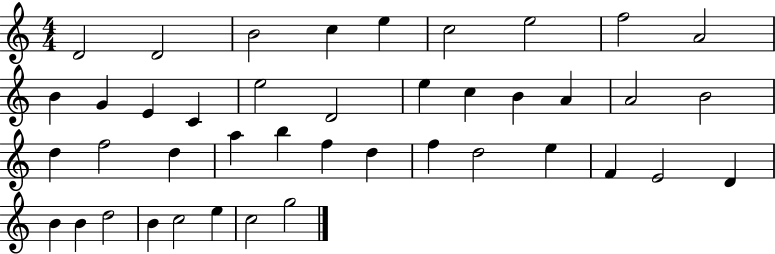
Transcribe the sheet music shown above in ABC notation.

X:1
T:
M:4/4
L:1/8
K:C
D4 D4 | B4 c2 e2 | c4 e4 | f4 A4 |
B2 G2 E2 C2 | e4 D4 | e2 c2 B2 A2 | A4 B4 |
d2 f4 d2 | a2 b2 f2 d2 | f2 d4 e2 | F2 E4 D2 |
B2 B2 d4 | B2 c4 e2 | c4 g4 |]